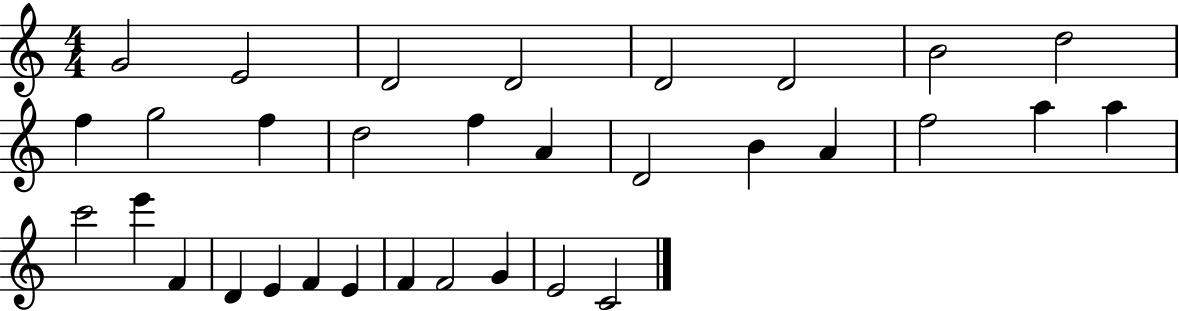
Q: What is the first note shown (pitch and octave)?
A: G4